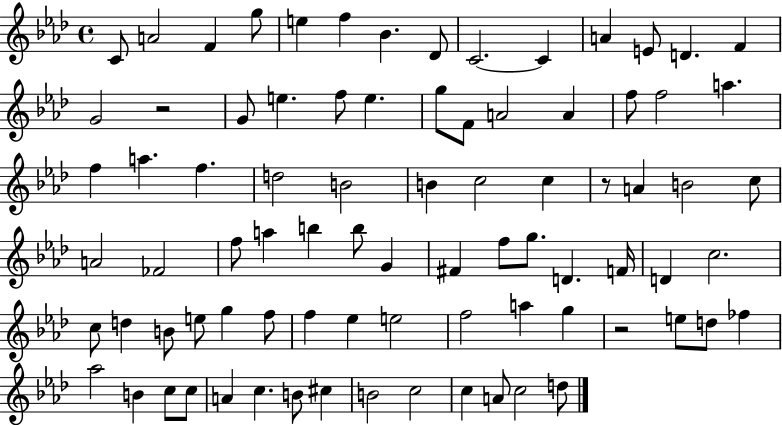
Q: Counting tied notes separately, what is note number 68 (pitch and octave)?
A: B4